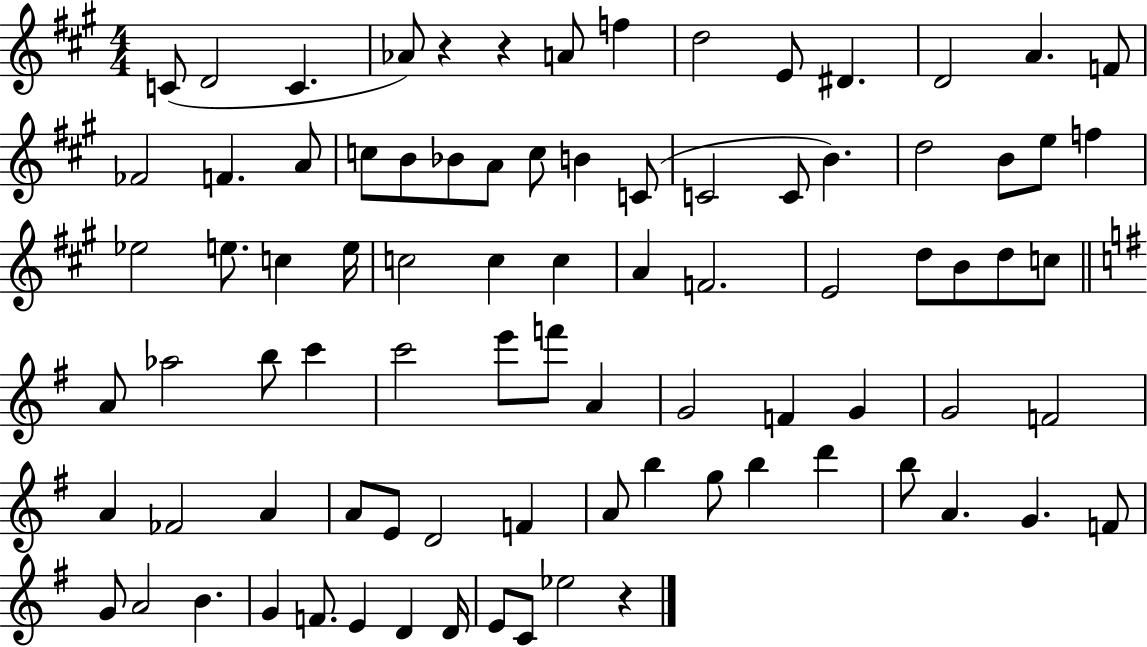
X:1
T:
M:4/4
L:1/8
K:A
(=C D4 =C3 | _A) z2 z2 =A =f2 | d4 E ^D3 | D4 A3 =F |
_F4 =F3 A | =c B _B A =c =B2 (=C | =C4 =C B3) | d4 B e =f2 |
_e4 =e3/2 =c2 =e/2 | =c4 =c2 =c2 | A2 =F6 | E4 d B d =c ||
K:G
A _a4 b c'2 | c'4 e' =f' A2 | G4 =F2 G2 | G4 =F4 |
A2 _F4 A2 | A E D4 =F2 | A b2 g b2 d'2 | b A3 G3 =F |
G A4 B3 | G2 =F3/2 E2 D2 D/2 | E C _e4 z2 |]